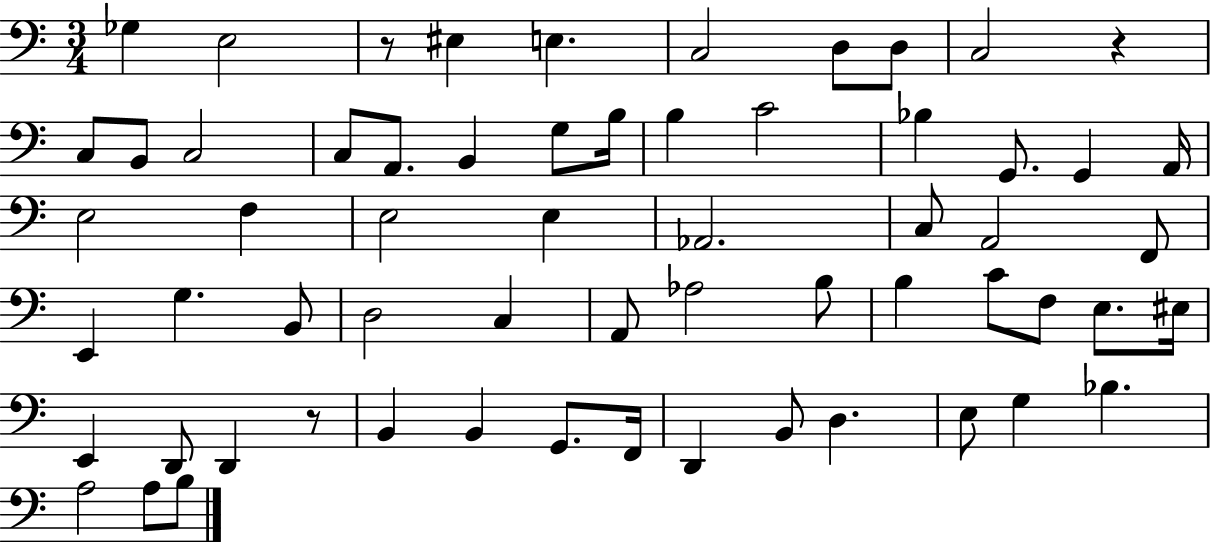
X:1
T:
M:3/4
L:1/8
K:C clef=bass
_G,2 E,4 | z ^E,2 =E,3 | C,4 D, D, | C,4 z2 |
C, B,, C,4 | C, A,,3/2 B,,2 G, B,/2 | B,2 C4 | _B,2 G,,3/2 G,,2 A,,/2 |
E,4 F,2 | E,4 E,2 | _A,,6 | C, A,,4 F,, |
E,,2 G,3 B,, | D,4 C,2 | A,, _A,4 B, | B,2 C F, E,3/2 ^E,/2 |
E,,2 D,, D,,2 z | B,,2 B,,2 G,,3/2 F,,/2 | D,,2 B,, D,3 | E, G,2 _B,3 |
A,4 A, B, |]